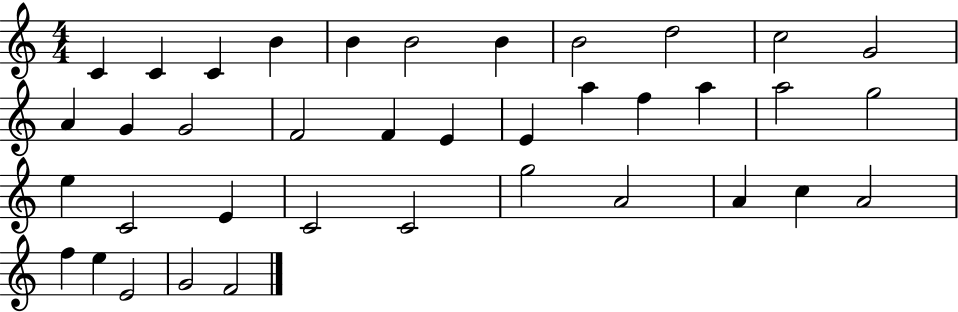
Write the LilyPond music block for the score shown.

{
  \clef treble
  \numericTimeSignature
  \time 4/4
  \key c \major
  c'4 c'4 c'4 b'4 | b'4 b'2 b'4 | b'2 d''2 | c''2 g'2 | \break a'4 g'4 g'2 | f'2 f'4 e'4 | e'4 a''4 f''4 a''4 | a''2 g''2 | \break e''4 c'2 e'4 | c'2 c'2 | g''2 a'2 | a'4 c''4 a'2 | \break f''4 e''4 e'2 | g'2 f'2 | \bar "|."
}